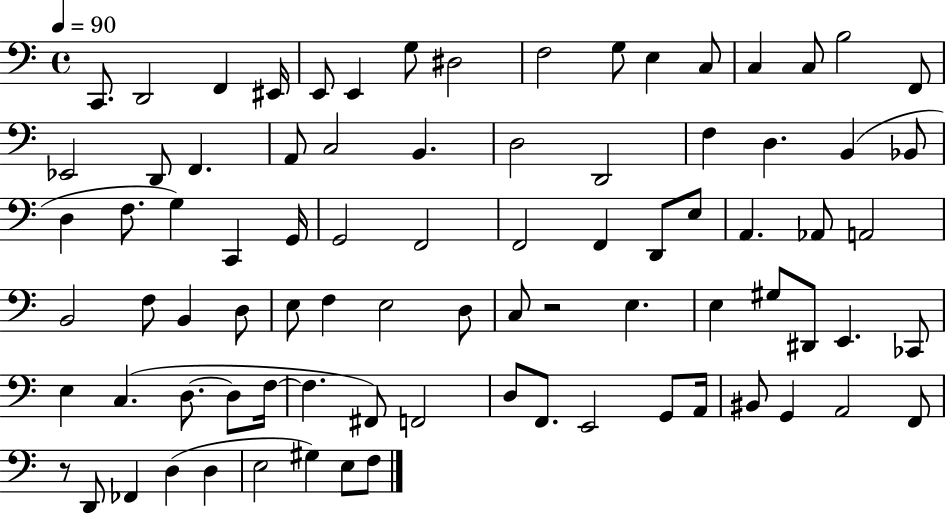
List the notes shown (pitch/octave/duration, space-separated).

C2/e. D2/h F2/q E#2/s E2/e E2/q G3/e D#3/h F3/h G3/e E3/q C3/e C3/q C3/e B3/h F2/e Eb2/h D2/e F2/q. A2/e C3/h B2/q. D3/h D2/h F3/q D3/q. B2/q Bb2/e D3/q F3/e. G3/q C2/q G2/s G2/h F2/h F2/h F2/q D2/e E3/e A2/q. Ab2/e A2/h B2/h F3/e B2/q D3/e E3/e F3/q E3/h D3/e C3/e R/h E3/q. E3/q G#3/e D#2/e E2/q. Cb2/e E3/q C3/q. D3/e. D3/e F3/s F3/q. F#2/e F2/h D3/e F2/e. E2/h G2/e A2/s B#2/e G2/q A2/h F2/e R/e D2/e Fb2/q D3/q D3/q E3/h G#3/q E3/e F3/e